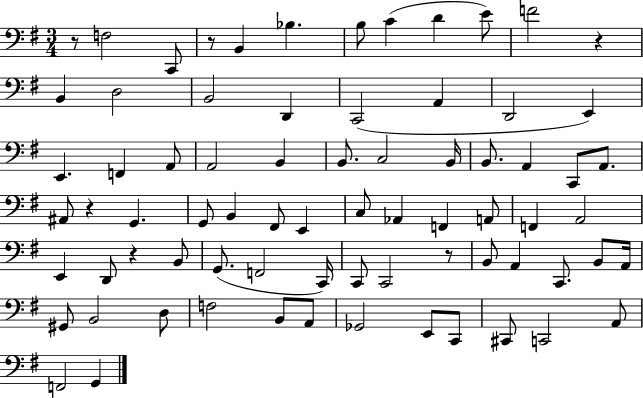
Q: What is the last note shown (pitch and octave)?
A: G2